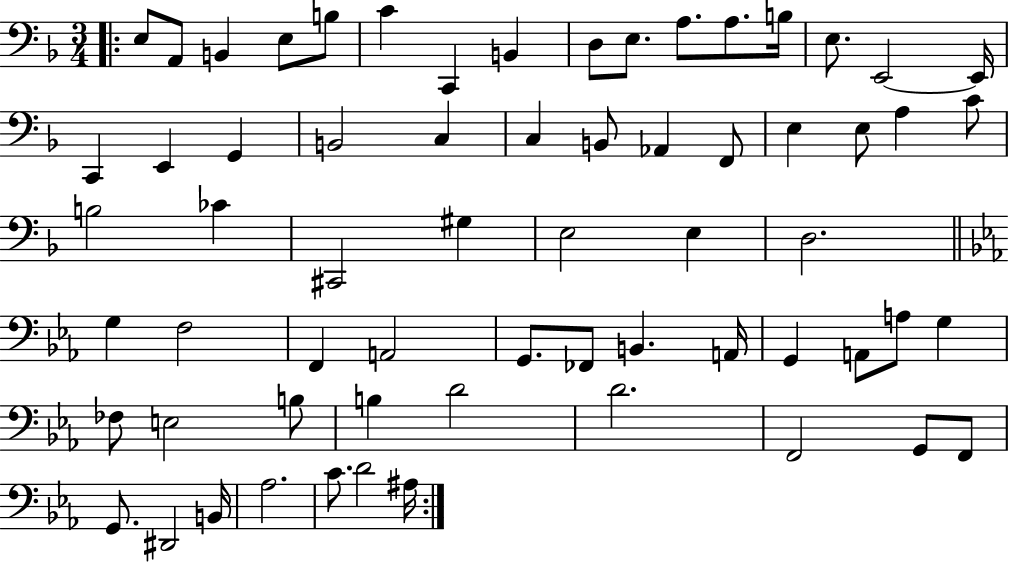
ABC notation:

X:1
T:
M:3/4
L:1/8
K:F clef=bass
|: E, A,, =B,,2 E, =B, | C2 C,,2 =B,,2 | D, E,3/2 A,3/2 A,3/2 =B,/2 | E,3/2 E,,4- E,,/2 |
C,,2 E,,2 G,,2 | =B,,4 C,2 | C,2 =B,, _A,,2 F,, | E,2 E, A,2 C |
=B,4 _C2 | ^C,,4 ^G,2 | E,4 E,2 | D,6 ||
K:Eb clef=bass
G,2 F,4 | F,,2 =A,,4 | G,,3/2 _F,, =B,,3 =A,,/2 | G,,2 =A,, =A, G,2 |
_F, =E,4 =B, | =B,2 D4 | D6 | F,,4 G,, F,, |
G,,3/2 ^D,,4 =B,,/2 | A,6 | C3/2 D4 ^A,/2 :|